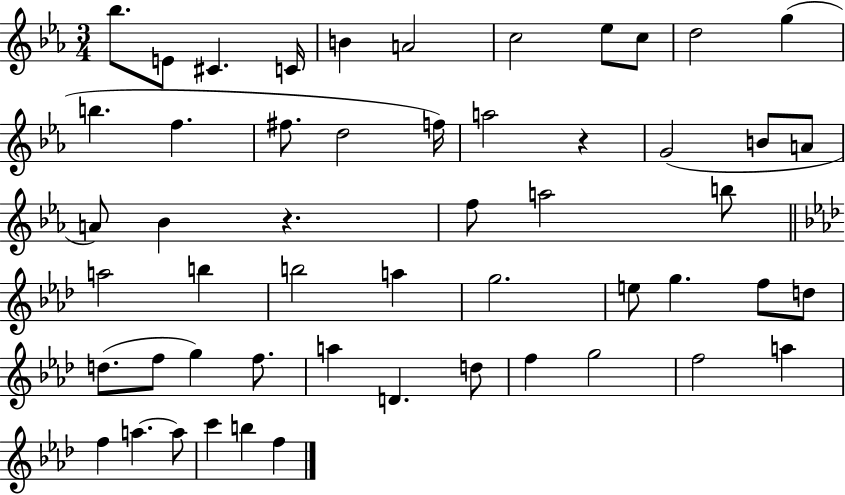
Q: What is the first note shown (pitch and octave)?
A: Bb5